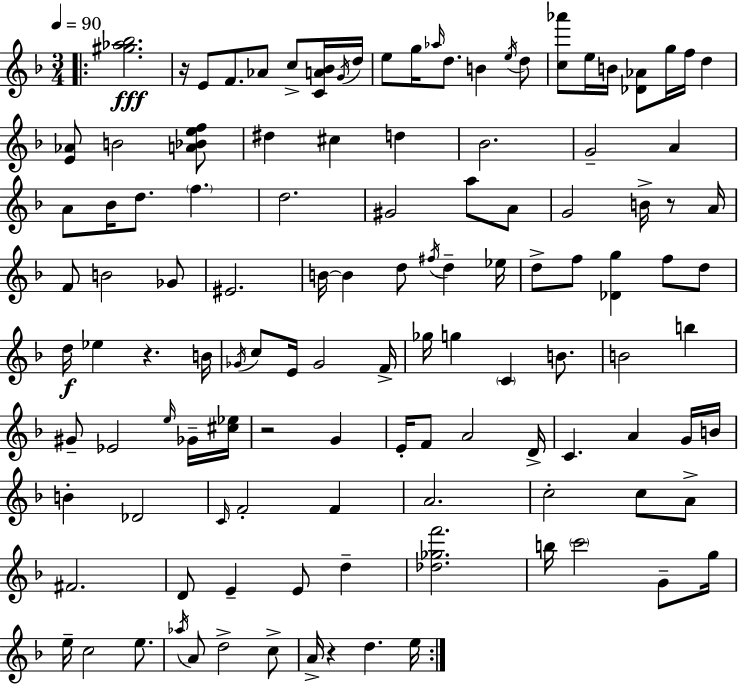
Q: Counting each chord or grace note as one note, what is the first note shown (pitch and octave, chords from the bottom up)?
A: [G#5,Ab5,Bb5]